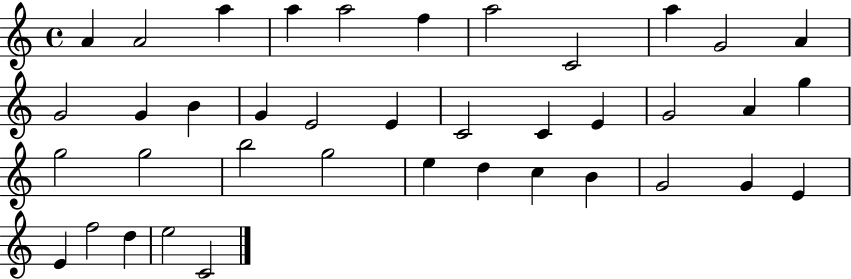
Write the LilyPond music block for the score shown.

{
  \clef treble
  \time 4/4
  \defaultTimeSignature
  \key c \major
  a'4 a'2 a''4 | a''4 a''2 f''4 | a''2 c'2 | a''4 g'2 a'4 | \break g'2 g'4 b'4 | g'4 e'2 e'4 | c'2 c'4 e'4 | g'2 a'4 g''4 | \break g''2 g''2 | b''2 g''2 | e''4 d''4 c''4 b'4 | g'2 g'4 e'4 | \break e'4 f''2 d''4 | e''2 c'2 | \bar "|."
}